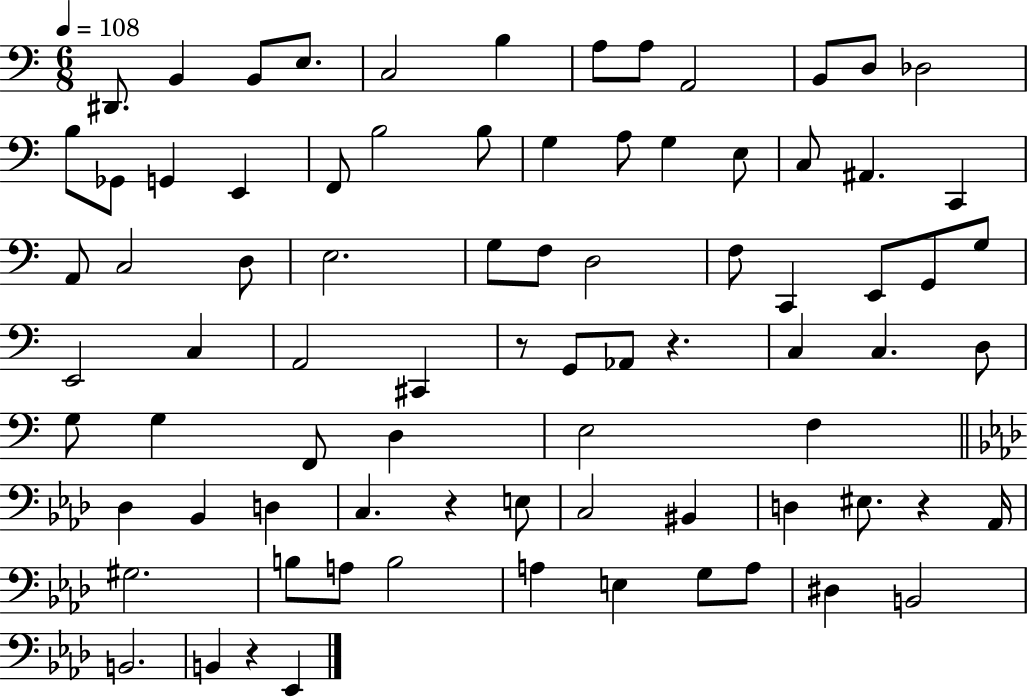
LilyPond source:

{
  \clef bass
  \numericTimeSignature
  \time 6/8
  \key c \major
  \tempo 4 = 108
  dis,8. b,4 b,8 e8. | c2 b4 | a8 a8 a,2 | b,8 d8 des2 | \break b8 ges,8 g,4 e,4 | f,8 b2 b8 | g4 a8 g4 e8 | c8 ais,4. c,4 | \break a,8 c2 d8 | e2. | g8 f8 d2 | f8 c,4 e,8 g,8 g8 | \break e,2 c4 | a,2 cis,4 | r8 g,8 aes,8 r4. | c4 c4. d8 | \break g8 g4 f,8 d4 | e2 f4 | \bar "||" \break \key aes \major des4 bes,4 d4 | c4. r4 e8 | c2 bis,4 | d4 eis8. r4 aes,16 | \break gis2. | b8 a8 b2 | a4 e4 g8 a8 | dis4 b,2 | \break b,2. | b,4 r4 ees,4 | \bar "|."
}